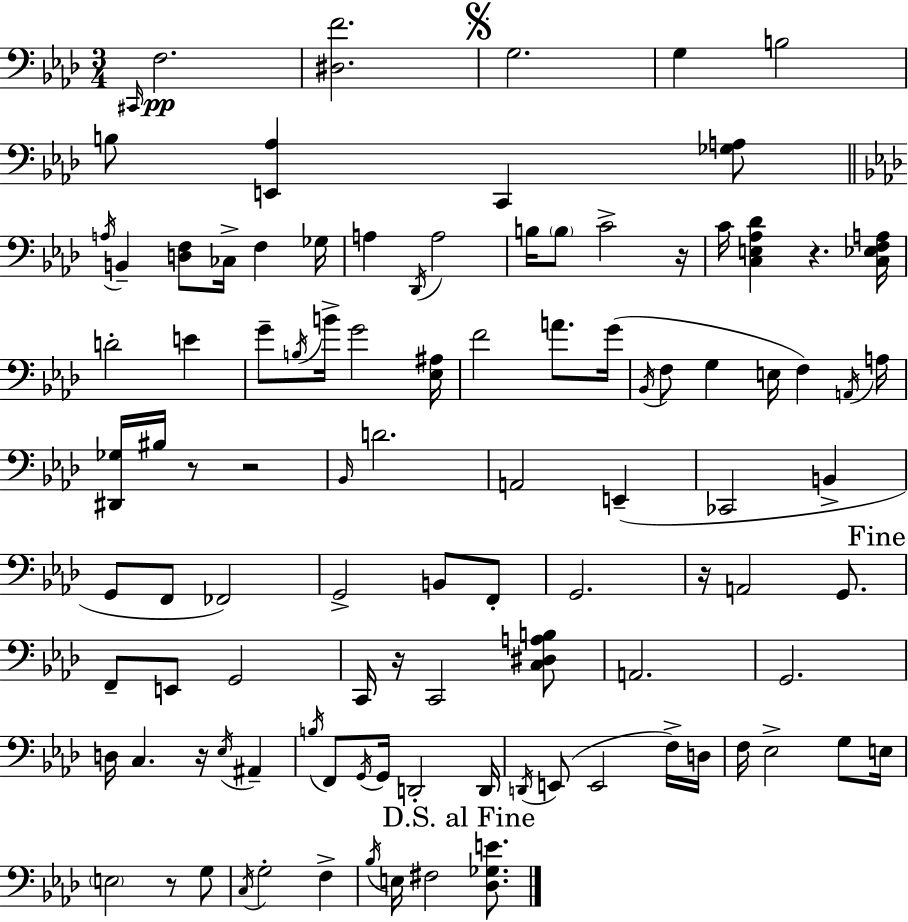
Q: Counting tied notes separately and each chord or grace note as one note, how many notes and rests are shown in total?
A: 103